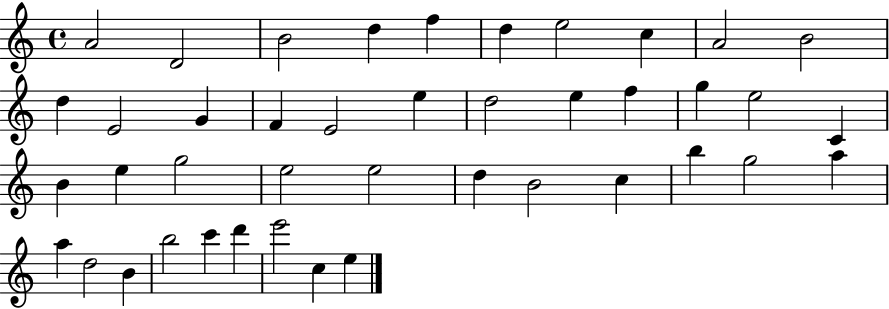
A4/h D4/h B4/h D5/q F5/q D5/q E5/h C5/q A4/h B4/h D5/q E4/h G4/q F4/q E4/h E5/q D5/h E5/q F5/q G5/q E5/h C4/q B4/q E5/q G5/h E5/h E5/h D5/q B4/h C5/q B5/q G5/h A5/q A5/q D5/h B4/q B5/h C6/q D6/q E6/h C5/q E5/q